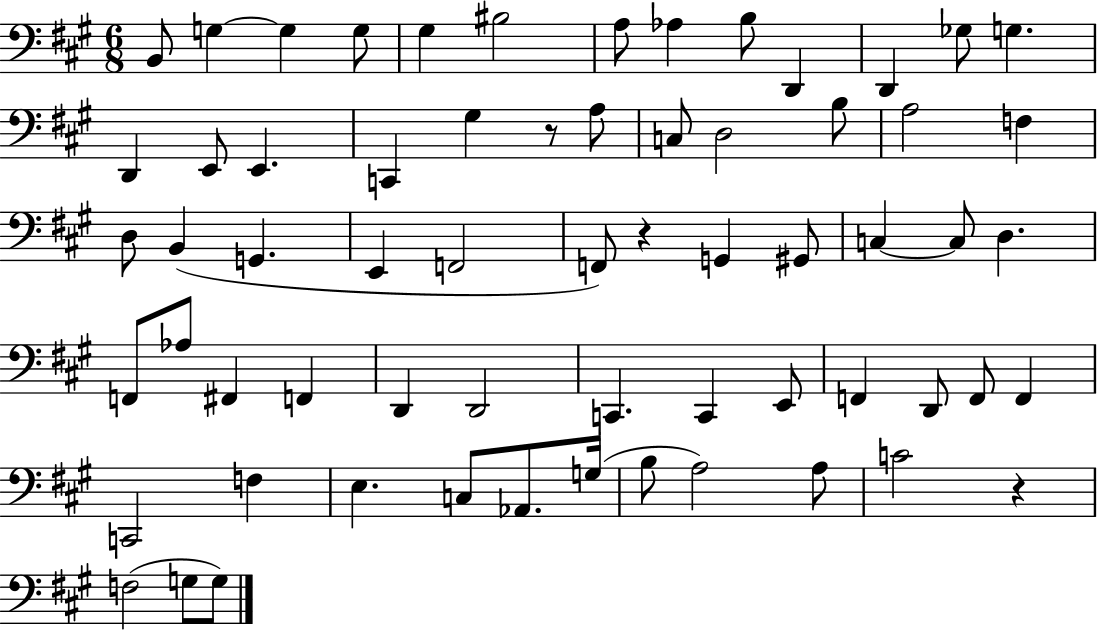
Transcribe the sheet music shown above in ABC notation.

X:1
T:
M:6/8
L:1/8
K:A clef=bass
B,, =G,2- =G,2 =G, | G,2 ^B,4 | A, _A,2 B, D,,2 | D,,2 _G, =G,3 |
D,,2 E,, E,,3 | =C,,2 G,2 z A, | =C, D,4 B, | A,4 =F,2 |
D, (B,,2 =G,,3 | E,,2 =F,,4 | =F,,) z2 =G,,2 ^G,, | =C,2- =C, D,3 |
=F,, _A, ^F,,2 =F,,2 | D,,2 D,,4 | =C,,3 =C,,2 E,, | =F,,2 D,, =F,, =F,,2 |
=C,,4 =F,2 | E,3 =C, _A,,3/2 (=G,/2 | B, A,4) A, | =C4 z2 |
(=F,4 =G, =G,) |]